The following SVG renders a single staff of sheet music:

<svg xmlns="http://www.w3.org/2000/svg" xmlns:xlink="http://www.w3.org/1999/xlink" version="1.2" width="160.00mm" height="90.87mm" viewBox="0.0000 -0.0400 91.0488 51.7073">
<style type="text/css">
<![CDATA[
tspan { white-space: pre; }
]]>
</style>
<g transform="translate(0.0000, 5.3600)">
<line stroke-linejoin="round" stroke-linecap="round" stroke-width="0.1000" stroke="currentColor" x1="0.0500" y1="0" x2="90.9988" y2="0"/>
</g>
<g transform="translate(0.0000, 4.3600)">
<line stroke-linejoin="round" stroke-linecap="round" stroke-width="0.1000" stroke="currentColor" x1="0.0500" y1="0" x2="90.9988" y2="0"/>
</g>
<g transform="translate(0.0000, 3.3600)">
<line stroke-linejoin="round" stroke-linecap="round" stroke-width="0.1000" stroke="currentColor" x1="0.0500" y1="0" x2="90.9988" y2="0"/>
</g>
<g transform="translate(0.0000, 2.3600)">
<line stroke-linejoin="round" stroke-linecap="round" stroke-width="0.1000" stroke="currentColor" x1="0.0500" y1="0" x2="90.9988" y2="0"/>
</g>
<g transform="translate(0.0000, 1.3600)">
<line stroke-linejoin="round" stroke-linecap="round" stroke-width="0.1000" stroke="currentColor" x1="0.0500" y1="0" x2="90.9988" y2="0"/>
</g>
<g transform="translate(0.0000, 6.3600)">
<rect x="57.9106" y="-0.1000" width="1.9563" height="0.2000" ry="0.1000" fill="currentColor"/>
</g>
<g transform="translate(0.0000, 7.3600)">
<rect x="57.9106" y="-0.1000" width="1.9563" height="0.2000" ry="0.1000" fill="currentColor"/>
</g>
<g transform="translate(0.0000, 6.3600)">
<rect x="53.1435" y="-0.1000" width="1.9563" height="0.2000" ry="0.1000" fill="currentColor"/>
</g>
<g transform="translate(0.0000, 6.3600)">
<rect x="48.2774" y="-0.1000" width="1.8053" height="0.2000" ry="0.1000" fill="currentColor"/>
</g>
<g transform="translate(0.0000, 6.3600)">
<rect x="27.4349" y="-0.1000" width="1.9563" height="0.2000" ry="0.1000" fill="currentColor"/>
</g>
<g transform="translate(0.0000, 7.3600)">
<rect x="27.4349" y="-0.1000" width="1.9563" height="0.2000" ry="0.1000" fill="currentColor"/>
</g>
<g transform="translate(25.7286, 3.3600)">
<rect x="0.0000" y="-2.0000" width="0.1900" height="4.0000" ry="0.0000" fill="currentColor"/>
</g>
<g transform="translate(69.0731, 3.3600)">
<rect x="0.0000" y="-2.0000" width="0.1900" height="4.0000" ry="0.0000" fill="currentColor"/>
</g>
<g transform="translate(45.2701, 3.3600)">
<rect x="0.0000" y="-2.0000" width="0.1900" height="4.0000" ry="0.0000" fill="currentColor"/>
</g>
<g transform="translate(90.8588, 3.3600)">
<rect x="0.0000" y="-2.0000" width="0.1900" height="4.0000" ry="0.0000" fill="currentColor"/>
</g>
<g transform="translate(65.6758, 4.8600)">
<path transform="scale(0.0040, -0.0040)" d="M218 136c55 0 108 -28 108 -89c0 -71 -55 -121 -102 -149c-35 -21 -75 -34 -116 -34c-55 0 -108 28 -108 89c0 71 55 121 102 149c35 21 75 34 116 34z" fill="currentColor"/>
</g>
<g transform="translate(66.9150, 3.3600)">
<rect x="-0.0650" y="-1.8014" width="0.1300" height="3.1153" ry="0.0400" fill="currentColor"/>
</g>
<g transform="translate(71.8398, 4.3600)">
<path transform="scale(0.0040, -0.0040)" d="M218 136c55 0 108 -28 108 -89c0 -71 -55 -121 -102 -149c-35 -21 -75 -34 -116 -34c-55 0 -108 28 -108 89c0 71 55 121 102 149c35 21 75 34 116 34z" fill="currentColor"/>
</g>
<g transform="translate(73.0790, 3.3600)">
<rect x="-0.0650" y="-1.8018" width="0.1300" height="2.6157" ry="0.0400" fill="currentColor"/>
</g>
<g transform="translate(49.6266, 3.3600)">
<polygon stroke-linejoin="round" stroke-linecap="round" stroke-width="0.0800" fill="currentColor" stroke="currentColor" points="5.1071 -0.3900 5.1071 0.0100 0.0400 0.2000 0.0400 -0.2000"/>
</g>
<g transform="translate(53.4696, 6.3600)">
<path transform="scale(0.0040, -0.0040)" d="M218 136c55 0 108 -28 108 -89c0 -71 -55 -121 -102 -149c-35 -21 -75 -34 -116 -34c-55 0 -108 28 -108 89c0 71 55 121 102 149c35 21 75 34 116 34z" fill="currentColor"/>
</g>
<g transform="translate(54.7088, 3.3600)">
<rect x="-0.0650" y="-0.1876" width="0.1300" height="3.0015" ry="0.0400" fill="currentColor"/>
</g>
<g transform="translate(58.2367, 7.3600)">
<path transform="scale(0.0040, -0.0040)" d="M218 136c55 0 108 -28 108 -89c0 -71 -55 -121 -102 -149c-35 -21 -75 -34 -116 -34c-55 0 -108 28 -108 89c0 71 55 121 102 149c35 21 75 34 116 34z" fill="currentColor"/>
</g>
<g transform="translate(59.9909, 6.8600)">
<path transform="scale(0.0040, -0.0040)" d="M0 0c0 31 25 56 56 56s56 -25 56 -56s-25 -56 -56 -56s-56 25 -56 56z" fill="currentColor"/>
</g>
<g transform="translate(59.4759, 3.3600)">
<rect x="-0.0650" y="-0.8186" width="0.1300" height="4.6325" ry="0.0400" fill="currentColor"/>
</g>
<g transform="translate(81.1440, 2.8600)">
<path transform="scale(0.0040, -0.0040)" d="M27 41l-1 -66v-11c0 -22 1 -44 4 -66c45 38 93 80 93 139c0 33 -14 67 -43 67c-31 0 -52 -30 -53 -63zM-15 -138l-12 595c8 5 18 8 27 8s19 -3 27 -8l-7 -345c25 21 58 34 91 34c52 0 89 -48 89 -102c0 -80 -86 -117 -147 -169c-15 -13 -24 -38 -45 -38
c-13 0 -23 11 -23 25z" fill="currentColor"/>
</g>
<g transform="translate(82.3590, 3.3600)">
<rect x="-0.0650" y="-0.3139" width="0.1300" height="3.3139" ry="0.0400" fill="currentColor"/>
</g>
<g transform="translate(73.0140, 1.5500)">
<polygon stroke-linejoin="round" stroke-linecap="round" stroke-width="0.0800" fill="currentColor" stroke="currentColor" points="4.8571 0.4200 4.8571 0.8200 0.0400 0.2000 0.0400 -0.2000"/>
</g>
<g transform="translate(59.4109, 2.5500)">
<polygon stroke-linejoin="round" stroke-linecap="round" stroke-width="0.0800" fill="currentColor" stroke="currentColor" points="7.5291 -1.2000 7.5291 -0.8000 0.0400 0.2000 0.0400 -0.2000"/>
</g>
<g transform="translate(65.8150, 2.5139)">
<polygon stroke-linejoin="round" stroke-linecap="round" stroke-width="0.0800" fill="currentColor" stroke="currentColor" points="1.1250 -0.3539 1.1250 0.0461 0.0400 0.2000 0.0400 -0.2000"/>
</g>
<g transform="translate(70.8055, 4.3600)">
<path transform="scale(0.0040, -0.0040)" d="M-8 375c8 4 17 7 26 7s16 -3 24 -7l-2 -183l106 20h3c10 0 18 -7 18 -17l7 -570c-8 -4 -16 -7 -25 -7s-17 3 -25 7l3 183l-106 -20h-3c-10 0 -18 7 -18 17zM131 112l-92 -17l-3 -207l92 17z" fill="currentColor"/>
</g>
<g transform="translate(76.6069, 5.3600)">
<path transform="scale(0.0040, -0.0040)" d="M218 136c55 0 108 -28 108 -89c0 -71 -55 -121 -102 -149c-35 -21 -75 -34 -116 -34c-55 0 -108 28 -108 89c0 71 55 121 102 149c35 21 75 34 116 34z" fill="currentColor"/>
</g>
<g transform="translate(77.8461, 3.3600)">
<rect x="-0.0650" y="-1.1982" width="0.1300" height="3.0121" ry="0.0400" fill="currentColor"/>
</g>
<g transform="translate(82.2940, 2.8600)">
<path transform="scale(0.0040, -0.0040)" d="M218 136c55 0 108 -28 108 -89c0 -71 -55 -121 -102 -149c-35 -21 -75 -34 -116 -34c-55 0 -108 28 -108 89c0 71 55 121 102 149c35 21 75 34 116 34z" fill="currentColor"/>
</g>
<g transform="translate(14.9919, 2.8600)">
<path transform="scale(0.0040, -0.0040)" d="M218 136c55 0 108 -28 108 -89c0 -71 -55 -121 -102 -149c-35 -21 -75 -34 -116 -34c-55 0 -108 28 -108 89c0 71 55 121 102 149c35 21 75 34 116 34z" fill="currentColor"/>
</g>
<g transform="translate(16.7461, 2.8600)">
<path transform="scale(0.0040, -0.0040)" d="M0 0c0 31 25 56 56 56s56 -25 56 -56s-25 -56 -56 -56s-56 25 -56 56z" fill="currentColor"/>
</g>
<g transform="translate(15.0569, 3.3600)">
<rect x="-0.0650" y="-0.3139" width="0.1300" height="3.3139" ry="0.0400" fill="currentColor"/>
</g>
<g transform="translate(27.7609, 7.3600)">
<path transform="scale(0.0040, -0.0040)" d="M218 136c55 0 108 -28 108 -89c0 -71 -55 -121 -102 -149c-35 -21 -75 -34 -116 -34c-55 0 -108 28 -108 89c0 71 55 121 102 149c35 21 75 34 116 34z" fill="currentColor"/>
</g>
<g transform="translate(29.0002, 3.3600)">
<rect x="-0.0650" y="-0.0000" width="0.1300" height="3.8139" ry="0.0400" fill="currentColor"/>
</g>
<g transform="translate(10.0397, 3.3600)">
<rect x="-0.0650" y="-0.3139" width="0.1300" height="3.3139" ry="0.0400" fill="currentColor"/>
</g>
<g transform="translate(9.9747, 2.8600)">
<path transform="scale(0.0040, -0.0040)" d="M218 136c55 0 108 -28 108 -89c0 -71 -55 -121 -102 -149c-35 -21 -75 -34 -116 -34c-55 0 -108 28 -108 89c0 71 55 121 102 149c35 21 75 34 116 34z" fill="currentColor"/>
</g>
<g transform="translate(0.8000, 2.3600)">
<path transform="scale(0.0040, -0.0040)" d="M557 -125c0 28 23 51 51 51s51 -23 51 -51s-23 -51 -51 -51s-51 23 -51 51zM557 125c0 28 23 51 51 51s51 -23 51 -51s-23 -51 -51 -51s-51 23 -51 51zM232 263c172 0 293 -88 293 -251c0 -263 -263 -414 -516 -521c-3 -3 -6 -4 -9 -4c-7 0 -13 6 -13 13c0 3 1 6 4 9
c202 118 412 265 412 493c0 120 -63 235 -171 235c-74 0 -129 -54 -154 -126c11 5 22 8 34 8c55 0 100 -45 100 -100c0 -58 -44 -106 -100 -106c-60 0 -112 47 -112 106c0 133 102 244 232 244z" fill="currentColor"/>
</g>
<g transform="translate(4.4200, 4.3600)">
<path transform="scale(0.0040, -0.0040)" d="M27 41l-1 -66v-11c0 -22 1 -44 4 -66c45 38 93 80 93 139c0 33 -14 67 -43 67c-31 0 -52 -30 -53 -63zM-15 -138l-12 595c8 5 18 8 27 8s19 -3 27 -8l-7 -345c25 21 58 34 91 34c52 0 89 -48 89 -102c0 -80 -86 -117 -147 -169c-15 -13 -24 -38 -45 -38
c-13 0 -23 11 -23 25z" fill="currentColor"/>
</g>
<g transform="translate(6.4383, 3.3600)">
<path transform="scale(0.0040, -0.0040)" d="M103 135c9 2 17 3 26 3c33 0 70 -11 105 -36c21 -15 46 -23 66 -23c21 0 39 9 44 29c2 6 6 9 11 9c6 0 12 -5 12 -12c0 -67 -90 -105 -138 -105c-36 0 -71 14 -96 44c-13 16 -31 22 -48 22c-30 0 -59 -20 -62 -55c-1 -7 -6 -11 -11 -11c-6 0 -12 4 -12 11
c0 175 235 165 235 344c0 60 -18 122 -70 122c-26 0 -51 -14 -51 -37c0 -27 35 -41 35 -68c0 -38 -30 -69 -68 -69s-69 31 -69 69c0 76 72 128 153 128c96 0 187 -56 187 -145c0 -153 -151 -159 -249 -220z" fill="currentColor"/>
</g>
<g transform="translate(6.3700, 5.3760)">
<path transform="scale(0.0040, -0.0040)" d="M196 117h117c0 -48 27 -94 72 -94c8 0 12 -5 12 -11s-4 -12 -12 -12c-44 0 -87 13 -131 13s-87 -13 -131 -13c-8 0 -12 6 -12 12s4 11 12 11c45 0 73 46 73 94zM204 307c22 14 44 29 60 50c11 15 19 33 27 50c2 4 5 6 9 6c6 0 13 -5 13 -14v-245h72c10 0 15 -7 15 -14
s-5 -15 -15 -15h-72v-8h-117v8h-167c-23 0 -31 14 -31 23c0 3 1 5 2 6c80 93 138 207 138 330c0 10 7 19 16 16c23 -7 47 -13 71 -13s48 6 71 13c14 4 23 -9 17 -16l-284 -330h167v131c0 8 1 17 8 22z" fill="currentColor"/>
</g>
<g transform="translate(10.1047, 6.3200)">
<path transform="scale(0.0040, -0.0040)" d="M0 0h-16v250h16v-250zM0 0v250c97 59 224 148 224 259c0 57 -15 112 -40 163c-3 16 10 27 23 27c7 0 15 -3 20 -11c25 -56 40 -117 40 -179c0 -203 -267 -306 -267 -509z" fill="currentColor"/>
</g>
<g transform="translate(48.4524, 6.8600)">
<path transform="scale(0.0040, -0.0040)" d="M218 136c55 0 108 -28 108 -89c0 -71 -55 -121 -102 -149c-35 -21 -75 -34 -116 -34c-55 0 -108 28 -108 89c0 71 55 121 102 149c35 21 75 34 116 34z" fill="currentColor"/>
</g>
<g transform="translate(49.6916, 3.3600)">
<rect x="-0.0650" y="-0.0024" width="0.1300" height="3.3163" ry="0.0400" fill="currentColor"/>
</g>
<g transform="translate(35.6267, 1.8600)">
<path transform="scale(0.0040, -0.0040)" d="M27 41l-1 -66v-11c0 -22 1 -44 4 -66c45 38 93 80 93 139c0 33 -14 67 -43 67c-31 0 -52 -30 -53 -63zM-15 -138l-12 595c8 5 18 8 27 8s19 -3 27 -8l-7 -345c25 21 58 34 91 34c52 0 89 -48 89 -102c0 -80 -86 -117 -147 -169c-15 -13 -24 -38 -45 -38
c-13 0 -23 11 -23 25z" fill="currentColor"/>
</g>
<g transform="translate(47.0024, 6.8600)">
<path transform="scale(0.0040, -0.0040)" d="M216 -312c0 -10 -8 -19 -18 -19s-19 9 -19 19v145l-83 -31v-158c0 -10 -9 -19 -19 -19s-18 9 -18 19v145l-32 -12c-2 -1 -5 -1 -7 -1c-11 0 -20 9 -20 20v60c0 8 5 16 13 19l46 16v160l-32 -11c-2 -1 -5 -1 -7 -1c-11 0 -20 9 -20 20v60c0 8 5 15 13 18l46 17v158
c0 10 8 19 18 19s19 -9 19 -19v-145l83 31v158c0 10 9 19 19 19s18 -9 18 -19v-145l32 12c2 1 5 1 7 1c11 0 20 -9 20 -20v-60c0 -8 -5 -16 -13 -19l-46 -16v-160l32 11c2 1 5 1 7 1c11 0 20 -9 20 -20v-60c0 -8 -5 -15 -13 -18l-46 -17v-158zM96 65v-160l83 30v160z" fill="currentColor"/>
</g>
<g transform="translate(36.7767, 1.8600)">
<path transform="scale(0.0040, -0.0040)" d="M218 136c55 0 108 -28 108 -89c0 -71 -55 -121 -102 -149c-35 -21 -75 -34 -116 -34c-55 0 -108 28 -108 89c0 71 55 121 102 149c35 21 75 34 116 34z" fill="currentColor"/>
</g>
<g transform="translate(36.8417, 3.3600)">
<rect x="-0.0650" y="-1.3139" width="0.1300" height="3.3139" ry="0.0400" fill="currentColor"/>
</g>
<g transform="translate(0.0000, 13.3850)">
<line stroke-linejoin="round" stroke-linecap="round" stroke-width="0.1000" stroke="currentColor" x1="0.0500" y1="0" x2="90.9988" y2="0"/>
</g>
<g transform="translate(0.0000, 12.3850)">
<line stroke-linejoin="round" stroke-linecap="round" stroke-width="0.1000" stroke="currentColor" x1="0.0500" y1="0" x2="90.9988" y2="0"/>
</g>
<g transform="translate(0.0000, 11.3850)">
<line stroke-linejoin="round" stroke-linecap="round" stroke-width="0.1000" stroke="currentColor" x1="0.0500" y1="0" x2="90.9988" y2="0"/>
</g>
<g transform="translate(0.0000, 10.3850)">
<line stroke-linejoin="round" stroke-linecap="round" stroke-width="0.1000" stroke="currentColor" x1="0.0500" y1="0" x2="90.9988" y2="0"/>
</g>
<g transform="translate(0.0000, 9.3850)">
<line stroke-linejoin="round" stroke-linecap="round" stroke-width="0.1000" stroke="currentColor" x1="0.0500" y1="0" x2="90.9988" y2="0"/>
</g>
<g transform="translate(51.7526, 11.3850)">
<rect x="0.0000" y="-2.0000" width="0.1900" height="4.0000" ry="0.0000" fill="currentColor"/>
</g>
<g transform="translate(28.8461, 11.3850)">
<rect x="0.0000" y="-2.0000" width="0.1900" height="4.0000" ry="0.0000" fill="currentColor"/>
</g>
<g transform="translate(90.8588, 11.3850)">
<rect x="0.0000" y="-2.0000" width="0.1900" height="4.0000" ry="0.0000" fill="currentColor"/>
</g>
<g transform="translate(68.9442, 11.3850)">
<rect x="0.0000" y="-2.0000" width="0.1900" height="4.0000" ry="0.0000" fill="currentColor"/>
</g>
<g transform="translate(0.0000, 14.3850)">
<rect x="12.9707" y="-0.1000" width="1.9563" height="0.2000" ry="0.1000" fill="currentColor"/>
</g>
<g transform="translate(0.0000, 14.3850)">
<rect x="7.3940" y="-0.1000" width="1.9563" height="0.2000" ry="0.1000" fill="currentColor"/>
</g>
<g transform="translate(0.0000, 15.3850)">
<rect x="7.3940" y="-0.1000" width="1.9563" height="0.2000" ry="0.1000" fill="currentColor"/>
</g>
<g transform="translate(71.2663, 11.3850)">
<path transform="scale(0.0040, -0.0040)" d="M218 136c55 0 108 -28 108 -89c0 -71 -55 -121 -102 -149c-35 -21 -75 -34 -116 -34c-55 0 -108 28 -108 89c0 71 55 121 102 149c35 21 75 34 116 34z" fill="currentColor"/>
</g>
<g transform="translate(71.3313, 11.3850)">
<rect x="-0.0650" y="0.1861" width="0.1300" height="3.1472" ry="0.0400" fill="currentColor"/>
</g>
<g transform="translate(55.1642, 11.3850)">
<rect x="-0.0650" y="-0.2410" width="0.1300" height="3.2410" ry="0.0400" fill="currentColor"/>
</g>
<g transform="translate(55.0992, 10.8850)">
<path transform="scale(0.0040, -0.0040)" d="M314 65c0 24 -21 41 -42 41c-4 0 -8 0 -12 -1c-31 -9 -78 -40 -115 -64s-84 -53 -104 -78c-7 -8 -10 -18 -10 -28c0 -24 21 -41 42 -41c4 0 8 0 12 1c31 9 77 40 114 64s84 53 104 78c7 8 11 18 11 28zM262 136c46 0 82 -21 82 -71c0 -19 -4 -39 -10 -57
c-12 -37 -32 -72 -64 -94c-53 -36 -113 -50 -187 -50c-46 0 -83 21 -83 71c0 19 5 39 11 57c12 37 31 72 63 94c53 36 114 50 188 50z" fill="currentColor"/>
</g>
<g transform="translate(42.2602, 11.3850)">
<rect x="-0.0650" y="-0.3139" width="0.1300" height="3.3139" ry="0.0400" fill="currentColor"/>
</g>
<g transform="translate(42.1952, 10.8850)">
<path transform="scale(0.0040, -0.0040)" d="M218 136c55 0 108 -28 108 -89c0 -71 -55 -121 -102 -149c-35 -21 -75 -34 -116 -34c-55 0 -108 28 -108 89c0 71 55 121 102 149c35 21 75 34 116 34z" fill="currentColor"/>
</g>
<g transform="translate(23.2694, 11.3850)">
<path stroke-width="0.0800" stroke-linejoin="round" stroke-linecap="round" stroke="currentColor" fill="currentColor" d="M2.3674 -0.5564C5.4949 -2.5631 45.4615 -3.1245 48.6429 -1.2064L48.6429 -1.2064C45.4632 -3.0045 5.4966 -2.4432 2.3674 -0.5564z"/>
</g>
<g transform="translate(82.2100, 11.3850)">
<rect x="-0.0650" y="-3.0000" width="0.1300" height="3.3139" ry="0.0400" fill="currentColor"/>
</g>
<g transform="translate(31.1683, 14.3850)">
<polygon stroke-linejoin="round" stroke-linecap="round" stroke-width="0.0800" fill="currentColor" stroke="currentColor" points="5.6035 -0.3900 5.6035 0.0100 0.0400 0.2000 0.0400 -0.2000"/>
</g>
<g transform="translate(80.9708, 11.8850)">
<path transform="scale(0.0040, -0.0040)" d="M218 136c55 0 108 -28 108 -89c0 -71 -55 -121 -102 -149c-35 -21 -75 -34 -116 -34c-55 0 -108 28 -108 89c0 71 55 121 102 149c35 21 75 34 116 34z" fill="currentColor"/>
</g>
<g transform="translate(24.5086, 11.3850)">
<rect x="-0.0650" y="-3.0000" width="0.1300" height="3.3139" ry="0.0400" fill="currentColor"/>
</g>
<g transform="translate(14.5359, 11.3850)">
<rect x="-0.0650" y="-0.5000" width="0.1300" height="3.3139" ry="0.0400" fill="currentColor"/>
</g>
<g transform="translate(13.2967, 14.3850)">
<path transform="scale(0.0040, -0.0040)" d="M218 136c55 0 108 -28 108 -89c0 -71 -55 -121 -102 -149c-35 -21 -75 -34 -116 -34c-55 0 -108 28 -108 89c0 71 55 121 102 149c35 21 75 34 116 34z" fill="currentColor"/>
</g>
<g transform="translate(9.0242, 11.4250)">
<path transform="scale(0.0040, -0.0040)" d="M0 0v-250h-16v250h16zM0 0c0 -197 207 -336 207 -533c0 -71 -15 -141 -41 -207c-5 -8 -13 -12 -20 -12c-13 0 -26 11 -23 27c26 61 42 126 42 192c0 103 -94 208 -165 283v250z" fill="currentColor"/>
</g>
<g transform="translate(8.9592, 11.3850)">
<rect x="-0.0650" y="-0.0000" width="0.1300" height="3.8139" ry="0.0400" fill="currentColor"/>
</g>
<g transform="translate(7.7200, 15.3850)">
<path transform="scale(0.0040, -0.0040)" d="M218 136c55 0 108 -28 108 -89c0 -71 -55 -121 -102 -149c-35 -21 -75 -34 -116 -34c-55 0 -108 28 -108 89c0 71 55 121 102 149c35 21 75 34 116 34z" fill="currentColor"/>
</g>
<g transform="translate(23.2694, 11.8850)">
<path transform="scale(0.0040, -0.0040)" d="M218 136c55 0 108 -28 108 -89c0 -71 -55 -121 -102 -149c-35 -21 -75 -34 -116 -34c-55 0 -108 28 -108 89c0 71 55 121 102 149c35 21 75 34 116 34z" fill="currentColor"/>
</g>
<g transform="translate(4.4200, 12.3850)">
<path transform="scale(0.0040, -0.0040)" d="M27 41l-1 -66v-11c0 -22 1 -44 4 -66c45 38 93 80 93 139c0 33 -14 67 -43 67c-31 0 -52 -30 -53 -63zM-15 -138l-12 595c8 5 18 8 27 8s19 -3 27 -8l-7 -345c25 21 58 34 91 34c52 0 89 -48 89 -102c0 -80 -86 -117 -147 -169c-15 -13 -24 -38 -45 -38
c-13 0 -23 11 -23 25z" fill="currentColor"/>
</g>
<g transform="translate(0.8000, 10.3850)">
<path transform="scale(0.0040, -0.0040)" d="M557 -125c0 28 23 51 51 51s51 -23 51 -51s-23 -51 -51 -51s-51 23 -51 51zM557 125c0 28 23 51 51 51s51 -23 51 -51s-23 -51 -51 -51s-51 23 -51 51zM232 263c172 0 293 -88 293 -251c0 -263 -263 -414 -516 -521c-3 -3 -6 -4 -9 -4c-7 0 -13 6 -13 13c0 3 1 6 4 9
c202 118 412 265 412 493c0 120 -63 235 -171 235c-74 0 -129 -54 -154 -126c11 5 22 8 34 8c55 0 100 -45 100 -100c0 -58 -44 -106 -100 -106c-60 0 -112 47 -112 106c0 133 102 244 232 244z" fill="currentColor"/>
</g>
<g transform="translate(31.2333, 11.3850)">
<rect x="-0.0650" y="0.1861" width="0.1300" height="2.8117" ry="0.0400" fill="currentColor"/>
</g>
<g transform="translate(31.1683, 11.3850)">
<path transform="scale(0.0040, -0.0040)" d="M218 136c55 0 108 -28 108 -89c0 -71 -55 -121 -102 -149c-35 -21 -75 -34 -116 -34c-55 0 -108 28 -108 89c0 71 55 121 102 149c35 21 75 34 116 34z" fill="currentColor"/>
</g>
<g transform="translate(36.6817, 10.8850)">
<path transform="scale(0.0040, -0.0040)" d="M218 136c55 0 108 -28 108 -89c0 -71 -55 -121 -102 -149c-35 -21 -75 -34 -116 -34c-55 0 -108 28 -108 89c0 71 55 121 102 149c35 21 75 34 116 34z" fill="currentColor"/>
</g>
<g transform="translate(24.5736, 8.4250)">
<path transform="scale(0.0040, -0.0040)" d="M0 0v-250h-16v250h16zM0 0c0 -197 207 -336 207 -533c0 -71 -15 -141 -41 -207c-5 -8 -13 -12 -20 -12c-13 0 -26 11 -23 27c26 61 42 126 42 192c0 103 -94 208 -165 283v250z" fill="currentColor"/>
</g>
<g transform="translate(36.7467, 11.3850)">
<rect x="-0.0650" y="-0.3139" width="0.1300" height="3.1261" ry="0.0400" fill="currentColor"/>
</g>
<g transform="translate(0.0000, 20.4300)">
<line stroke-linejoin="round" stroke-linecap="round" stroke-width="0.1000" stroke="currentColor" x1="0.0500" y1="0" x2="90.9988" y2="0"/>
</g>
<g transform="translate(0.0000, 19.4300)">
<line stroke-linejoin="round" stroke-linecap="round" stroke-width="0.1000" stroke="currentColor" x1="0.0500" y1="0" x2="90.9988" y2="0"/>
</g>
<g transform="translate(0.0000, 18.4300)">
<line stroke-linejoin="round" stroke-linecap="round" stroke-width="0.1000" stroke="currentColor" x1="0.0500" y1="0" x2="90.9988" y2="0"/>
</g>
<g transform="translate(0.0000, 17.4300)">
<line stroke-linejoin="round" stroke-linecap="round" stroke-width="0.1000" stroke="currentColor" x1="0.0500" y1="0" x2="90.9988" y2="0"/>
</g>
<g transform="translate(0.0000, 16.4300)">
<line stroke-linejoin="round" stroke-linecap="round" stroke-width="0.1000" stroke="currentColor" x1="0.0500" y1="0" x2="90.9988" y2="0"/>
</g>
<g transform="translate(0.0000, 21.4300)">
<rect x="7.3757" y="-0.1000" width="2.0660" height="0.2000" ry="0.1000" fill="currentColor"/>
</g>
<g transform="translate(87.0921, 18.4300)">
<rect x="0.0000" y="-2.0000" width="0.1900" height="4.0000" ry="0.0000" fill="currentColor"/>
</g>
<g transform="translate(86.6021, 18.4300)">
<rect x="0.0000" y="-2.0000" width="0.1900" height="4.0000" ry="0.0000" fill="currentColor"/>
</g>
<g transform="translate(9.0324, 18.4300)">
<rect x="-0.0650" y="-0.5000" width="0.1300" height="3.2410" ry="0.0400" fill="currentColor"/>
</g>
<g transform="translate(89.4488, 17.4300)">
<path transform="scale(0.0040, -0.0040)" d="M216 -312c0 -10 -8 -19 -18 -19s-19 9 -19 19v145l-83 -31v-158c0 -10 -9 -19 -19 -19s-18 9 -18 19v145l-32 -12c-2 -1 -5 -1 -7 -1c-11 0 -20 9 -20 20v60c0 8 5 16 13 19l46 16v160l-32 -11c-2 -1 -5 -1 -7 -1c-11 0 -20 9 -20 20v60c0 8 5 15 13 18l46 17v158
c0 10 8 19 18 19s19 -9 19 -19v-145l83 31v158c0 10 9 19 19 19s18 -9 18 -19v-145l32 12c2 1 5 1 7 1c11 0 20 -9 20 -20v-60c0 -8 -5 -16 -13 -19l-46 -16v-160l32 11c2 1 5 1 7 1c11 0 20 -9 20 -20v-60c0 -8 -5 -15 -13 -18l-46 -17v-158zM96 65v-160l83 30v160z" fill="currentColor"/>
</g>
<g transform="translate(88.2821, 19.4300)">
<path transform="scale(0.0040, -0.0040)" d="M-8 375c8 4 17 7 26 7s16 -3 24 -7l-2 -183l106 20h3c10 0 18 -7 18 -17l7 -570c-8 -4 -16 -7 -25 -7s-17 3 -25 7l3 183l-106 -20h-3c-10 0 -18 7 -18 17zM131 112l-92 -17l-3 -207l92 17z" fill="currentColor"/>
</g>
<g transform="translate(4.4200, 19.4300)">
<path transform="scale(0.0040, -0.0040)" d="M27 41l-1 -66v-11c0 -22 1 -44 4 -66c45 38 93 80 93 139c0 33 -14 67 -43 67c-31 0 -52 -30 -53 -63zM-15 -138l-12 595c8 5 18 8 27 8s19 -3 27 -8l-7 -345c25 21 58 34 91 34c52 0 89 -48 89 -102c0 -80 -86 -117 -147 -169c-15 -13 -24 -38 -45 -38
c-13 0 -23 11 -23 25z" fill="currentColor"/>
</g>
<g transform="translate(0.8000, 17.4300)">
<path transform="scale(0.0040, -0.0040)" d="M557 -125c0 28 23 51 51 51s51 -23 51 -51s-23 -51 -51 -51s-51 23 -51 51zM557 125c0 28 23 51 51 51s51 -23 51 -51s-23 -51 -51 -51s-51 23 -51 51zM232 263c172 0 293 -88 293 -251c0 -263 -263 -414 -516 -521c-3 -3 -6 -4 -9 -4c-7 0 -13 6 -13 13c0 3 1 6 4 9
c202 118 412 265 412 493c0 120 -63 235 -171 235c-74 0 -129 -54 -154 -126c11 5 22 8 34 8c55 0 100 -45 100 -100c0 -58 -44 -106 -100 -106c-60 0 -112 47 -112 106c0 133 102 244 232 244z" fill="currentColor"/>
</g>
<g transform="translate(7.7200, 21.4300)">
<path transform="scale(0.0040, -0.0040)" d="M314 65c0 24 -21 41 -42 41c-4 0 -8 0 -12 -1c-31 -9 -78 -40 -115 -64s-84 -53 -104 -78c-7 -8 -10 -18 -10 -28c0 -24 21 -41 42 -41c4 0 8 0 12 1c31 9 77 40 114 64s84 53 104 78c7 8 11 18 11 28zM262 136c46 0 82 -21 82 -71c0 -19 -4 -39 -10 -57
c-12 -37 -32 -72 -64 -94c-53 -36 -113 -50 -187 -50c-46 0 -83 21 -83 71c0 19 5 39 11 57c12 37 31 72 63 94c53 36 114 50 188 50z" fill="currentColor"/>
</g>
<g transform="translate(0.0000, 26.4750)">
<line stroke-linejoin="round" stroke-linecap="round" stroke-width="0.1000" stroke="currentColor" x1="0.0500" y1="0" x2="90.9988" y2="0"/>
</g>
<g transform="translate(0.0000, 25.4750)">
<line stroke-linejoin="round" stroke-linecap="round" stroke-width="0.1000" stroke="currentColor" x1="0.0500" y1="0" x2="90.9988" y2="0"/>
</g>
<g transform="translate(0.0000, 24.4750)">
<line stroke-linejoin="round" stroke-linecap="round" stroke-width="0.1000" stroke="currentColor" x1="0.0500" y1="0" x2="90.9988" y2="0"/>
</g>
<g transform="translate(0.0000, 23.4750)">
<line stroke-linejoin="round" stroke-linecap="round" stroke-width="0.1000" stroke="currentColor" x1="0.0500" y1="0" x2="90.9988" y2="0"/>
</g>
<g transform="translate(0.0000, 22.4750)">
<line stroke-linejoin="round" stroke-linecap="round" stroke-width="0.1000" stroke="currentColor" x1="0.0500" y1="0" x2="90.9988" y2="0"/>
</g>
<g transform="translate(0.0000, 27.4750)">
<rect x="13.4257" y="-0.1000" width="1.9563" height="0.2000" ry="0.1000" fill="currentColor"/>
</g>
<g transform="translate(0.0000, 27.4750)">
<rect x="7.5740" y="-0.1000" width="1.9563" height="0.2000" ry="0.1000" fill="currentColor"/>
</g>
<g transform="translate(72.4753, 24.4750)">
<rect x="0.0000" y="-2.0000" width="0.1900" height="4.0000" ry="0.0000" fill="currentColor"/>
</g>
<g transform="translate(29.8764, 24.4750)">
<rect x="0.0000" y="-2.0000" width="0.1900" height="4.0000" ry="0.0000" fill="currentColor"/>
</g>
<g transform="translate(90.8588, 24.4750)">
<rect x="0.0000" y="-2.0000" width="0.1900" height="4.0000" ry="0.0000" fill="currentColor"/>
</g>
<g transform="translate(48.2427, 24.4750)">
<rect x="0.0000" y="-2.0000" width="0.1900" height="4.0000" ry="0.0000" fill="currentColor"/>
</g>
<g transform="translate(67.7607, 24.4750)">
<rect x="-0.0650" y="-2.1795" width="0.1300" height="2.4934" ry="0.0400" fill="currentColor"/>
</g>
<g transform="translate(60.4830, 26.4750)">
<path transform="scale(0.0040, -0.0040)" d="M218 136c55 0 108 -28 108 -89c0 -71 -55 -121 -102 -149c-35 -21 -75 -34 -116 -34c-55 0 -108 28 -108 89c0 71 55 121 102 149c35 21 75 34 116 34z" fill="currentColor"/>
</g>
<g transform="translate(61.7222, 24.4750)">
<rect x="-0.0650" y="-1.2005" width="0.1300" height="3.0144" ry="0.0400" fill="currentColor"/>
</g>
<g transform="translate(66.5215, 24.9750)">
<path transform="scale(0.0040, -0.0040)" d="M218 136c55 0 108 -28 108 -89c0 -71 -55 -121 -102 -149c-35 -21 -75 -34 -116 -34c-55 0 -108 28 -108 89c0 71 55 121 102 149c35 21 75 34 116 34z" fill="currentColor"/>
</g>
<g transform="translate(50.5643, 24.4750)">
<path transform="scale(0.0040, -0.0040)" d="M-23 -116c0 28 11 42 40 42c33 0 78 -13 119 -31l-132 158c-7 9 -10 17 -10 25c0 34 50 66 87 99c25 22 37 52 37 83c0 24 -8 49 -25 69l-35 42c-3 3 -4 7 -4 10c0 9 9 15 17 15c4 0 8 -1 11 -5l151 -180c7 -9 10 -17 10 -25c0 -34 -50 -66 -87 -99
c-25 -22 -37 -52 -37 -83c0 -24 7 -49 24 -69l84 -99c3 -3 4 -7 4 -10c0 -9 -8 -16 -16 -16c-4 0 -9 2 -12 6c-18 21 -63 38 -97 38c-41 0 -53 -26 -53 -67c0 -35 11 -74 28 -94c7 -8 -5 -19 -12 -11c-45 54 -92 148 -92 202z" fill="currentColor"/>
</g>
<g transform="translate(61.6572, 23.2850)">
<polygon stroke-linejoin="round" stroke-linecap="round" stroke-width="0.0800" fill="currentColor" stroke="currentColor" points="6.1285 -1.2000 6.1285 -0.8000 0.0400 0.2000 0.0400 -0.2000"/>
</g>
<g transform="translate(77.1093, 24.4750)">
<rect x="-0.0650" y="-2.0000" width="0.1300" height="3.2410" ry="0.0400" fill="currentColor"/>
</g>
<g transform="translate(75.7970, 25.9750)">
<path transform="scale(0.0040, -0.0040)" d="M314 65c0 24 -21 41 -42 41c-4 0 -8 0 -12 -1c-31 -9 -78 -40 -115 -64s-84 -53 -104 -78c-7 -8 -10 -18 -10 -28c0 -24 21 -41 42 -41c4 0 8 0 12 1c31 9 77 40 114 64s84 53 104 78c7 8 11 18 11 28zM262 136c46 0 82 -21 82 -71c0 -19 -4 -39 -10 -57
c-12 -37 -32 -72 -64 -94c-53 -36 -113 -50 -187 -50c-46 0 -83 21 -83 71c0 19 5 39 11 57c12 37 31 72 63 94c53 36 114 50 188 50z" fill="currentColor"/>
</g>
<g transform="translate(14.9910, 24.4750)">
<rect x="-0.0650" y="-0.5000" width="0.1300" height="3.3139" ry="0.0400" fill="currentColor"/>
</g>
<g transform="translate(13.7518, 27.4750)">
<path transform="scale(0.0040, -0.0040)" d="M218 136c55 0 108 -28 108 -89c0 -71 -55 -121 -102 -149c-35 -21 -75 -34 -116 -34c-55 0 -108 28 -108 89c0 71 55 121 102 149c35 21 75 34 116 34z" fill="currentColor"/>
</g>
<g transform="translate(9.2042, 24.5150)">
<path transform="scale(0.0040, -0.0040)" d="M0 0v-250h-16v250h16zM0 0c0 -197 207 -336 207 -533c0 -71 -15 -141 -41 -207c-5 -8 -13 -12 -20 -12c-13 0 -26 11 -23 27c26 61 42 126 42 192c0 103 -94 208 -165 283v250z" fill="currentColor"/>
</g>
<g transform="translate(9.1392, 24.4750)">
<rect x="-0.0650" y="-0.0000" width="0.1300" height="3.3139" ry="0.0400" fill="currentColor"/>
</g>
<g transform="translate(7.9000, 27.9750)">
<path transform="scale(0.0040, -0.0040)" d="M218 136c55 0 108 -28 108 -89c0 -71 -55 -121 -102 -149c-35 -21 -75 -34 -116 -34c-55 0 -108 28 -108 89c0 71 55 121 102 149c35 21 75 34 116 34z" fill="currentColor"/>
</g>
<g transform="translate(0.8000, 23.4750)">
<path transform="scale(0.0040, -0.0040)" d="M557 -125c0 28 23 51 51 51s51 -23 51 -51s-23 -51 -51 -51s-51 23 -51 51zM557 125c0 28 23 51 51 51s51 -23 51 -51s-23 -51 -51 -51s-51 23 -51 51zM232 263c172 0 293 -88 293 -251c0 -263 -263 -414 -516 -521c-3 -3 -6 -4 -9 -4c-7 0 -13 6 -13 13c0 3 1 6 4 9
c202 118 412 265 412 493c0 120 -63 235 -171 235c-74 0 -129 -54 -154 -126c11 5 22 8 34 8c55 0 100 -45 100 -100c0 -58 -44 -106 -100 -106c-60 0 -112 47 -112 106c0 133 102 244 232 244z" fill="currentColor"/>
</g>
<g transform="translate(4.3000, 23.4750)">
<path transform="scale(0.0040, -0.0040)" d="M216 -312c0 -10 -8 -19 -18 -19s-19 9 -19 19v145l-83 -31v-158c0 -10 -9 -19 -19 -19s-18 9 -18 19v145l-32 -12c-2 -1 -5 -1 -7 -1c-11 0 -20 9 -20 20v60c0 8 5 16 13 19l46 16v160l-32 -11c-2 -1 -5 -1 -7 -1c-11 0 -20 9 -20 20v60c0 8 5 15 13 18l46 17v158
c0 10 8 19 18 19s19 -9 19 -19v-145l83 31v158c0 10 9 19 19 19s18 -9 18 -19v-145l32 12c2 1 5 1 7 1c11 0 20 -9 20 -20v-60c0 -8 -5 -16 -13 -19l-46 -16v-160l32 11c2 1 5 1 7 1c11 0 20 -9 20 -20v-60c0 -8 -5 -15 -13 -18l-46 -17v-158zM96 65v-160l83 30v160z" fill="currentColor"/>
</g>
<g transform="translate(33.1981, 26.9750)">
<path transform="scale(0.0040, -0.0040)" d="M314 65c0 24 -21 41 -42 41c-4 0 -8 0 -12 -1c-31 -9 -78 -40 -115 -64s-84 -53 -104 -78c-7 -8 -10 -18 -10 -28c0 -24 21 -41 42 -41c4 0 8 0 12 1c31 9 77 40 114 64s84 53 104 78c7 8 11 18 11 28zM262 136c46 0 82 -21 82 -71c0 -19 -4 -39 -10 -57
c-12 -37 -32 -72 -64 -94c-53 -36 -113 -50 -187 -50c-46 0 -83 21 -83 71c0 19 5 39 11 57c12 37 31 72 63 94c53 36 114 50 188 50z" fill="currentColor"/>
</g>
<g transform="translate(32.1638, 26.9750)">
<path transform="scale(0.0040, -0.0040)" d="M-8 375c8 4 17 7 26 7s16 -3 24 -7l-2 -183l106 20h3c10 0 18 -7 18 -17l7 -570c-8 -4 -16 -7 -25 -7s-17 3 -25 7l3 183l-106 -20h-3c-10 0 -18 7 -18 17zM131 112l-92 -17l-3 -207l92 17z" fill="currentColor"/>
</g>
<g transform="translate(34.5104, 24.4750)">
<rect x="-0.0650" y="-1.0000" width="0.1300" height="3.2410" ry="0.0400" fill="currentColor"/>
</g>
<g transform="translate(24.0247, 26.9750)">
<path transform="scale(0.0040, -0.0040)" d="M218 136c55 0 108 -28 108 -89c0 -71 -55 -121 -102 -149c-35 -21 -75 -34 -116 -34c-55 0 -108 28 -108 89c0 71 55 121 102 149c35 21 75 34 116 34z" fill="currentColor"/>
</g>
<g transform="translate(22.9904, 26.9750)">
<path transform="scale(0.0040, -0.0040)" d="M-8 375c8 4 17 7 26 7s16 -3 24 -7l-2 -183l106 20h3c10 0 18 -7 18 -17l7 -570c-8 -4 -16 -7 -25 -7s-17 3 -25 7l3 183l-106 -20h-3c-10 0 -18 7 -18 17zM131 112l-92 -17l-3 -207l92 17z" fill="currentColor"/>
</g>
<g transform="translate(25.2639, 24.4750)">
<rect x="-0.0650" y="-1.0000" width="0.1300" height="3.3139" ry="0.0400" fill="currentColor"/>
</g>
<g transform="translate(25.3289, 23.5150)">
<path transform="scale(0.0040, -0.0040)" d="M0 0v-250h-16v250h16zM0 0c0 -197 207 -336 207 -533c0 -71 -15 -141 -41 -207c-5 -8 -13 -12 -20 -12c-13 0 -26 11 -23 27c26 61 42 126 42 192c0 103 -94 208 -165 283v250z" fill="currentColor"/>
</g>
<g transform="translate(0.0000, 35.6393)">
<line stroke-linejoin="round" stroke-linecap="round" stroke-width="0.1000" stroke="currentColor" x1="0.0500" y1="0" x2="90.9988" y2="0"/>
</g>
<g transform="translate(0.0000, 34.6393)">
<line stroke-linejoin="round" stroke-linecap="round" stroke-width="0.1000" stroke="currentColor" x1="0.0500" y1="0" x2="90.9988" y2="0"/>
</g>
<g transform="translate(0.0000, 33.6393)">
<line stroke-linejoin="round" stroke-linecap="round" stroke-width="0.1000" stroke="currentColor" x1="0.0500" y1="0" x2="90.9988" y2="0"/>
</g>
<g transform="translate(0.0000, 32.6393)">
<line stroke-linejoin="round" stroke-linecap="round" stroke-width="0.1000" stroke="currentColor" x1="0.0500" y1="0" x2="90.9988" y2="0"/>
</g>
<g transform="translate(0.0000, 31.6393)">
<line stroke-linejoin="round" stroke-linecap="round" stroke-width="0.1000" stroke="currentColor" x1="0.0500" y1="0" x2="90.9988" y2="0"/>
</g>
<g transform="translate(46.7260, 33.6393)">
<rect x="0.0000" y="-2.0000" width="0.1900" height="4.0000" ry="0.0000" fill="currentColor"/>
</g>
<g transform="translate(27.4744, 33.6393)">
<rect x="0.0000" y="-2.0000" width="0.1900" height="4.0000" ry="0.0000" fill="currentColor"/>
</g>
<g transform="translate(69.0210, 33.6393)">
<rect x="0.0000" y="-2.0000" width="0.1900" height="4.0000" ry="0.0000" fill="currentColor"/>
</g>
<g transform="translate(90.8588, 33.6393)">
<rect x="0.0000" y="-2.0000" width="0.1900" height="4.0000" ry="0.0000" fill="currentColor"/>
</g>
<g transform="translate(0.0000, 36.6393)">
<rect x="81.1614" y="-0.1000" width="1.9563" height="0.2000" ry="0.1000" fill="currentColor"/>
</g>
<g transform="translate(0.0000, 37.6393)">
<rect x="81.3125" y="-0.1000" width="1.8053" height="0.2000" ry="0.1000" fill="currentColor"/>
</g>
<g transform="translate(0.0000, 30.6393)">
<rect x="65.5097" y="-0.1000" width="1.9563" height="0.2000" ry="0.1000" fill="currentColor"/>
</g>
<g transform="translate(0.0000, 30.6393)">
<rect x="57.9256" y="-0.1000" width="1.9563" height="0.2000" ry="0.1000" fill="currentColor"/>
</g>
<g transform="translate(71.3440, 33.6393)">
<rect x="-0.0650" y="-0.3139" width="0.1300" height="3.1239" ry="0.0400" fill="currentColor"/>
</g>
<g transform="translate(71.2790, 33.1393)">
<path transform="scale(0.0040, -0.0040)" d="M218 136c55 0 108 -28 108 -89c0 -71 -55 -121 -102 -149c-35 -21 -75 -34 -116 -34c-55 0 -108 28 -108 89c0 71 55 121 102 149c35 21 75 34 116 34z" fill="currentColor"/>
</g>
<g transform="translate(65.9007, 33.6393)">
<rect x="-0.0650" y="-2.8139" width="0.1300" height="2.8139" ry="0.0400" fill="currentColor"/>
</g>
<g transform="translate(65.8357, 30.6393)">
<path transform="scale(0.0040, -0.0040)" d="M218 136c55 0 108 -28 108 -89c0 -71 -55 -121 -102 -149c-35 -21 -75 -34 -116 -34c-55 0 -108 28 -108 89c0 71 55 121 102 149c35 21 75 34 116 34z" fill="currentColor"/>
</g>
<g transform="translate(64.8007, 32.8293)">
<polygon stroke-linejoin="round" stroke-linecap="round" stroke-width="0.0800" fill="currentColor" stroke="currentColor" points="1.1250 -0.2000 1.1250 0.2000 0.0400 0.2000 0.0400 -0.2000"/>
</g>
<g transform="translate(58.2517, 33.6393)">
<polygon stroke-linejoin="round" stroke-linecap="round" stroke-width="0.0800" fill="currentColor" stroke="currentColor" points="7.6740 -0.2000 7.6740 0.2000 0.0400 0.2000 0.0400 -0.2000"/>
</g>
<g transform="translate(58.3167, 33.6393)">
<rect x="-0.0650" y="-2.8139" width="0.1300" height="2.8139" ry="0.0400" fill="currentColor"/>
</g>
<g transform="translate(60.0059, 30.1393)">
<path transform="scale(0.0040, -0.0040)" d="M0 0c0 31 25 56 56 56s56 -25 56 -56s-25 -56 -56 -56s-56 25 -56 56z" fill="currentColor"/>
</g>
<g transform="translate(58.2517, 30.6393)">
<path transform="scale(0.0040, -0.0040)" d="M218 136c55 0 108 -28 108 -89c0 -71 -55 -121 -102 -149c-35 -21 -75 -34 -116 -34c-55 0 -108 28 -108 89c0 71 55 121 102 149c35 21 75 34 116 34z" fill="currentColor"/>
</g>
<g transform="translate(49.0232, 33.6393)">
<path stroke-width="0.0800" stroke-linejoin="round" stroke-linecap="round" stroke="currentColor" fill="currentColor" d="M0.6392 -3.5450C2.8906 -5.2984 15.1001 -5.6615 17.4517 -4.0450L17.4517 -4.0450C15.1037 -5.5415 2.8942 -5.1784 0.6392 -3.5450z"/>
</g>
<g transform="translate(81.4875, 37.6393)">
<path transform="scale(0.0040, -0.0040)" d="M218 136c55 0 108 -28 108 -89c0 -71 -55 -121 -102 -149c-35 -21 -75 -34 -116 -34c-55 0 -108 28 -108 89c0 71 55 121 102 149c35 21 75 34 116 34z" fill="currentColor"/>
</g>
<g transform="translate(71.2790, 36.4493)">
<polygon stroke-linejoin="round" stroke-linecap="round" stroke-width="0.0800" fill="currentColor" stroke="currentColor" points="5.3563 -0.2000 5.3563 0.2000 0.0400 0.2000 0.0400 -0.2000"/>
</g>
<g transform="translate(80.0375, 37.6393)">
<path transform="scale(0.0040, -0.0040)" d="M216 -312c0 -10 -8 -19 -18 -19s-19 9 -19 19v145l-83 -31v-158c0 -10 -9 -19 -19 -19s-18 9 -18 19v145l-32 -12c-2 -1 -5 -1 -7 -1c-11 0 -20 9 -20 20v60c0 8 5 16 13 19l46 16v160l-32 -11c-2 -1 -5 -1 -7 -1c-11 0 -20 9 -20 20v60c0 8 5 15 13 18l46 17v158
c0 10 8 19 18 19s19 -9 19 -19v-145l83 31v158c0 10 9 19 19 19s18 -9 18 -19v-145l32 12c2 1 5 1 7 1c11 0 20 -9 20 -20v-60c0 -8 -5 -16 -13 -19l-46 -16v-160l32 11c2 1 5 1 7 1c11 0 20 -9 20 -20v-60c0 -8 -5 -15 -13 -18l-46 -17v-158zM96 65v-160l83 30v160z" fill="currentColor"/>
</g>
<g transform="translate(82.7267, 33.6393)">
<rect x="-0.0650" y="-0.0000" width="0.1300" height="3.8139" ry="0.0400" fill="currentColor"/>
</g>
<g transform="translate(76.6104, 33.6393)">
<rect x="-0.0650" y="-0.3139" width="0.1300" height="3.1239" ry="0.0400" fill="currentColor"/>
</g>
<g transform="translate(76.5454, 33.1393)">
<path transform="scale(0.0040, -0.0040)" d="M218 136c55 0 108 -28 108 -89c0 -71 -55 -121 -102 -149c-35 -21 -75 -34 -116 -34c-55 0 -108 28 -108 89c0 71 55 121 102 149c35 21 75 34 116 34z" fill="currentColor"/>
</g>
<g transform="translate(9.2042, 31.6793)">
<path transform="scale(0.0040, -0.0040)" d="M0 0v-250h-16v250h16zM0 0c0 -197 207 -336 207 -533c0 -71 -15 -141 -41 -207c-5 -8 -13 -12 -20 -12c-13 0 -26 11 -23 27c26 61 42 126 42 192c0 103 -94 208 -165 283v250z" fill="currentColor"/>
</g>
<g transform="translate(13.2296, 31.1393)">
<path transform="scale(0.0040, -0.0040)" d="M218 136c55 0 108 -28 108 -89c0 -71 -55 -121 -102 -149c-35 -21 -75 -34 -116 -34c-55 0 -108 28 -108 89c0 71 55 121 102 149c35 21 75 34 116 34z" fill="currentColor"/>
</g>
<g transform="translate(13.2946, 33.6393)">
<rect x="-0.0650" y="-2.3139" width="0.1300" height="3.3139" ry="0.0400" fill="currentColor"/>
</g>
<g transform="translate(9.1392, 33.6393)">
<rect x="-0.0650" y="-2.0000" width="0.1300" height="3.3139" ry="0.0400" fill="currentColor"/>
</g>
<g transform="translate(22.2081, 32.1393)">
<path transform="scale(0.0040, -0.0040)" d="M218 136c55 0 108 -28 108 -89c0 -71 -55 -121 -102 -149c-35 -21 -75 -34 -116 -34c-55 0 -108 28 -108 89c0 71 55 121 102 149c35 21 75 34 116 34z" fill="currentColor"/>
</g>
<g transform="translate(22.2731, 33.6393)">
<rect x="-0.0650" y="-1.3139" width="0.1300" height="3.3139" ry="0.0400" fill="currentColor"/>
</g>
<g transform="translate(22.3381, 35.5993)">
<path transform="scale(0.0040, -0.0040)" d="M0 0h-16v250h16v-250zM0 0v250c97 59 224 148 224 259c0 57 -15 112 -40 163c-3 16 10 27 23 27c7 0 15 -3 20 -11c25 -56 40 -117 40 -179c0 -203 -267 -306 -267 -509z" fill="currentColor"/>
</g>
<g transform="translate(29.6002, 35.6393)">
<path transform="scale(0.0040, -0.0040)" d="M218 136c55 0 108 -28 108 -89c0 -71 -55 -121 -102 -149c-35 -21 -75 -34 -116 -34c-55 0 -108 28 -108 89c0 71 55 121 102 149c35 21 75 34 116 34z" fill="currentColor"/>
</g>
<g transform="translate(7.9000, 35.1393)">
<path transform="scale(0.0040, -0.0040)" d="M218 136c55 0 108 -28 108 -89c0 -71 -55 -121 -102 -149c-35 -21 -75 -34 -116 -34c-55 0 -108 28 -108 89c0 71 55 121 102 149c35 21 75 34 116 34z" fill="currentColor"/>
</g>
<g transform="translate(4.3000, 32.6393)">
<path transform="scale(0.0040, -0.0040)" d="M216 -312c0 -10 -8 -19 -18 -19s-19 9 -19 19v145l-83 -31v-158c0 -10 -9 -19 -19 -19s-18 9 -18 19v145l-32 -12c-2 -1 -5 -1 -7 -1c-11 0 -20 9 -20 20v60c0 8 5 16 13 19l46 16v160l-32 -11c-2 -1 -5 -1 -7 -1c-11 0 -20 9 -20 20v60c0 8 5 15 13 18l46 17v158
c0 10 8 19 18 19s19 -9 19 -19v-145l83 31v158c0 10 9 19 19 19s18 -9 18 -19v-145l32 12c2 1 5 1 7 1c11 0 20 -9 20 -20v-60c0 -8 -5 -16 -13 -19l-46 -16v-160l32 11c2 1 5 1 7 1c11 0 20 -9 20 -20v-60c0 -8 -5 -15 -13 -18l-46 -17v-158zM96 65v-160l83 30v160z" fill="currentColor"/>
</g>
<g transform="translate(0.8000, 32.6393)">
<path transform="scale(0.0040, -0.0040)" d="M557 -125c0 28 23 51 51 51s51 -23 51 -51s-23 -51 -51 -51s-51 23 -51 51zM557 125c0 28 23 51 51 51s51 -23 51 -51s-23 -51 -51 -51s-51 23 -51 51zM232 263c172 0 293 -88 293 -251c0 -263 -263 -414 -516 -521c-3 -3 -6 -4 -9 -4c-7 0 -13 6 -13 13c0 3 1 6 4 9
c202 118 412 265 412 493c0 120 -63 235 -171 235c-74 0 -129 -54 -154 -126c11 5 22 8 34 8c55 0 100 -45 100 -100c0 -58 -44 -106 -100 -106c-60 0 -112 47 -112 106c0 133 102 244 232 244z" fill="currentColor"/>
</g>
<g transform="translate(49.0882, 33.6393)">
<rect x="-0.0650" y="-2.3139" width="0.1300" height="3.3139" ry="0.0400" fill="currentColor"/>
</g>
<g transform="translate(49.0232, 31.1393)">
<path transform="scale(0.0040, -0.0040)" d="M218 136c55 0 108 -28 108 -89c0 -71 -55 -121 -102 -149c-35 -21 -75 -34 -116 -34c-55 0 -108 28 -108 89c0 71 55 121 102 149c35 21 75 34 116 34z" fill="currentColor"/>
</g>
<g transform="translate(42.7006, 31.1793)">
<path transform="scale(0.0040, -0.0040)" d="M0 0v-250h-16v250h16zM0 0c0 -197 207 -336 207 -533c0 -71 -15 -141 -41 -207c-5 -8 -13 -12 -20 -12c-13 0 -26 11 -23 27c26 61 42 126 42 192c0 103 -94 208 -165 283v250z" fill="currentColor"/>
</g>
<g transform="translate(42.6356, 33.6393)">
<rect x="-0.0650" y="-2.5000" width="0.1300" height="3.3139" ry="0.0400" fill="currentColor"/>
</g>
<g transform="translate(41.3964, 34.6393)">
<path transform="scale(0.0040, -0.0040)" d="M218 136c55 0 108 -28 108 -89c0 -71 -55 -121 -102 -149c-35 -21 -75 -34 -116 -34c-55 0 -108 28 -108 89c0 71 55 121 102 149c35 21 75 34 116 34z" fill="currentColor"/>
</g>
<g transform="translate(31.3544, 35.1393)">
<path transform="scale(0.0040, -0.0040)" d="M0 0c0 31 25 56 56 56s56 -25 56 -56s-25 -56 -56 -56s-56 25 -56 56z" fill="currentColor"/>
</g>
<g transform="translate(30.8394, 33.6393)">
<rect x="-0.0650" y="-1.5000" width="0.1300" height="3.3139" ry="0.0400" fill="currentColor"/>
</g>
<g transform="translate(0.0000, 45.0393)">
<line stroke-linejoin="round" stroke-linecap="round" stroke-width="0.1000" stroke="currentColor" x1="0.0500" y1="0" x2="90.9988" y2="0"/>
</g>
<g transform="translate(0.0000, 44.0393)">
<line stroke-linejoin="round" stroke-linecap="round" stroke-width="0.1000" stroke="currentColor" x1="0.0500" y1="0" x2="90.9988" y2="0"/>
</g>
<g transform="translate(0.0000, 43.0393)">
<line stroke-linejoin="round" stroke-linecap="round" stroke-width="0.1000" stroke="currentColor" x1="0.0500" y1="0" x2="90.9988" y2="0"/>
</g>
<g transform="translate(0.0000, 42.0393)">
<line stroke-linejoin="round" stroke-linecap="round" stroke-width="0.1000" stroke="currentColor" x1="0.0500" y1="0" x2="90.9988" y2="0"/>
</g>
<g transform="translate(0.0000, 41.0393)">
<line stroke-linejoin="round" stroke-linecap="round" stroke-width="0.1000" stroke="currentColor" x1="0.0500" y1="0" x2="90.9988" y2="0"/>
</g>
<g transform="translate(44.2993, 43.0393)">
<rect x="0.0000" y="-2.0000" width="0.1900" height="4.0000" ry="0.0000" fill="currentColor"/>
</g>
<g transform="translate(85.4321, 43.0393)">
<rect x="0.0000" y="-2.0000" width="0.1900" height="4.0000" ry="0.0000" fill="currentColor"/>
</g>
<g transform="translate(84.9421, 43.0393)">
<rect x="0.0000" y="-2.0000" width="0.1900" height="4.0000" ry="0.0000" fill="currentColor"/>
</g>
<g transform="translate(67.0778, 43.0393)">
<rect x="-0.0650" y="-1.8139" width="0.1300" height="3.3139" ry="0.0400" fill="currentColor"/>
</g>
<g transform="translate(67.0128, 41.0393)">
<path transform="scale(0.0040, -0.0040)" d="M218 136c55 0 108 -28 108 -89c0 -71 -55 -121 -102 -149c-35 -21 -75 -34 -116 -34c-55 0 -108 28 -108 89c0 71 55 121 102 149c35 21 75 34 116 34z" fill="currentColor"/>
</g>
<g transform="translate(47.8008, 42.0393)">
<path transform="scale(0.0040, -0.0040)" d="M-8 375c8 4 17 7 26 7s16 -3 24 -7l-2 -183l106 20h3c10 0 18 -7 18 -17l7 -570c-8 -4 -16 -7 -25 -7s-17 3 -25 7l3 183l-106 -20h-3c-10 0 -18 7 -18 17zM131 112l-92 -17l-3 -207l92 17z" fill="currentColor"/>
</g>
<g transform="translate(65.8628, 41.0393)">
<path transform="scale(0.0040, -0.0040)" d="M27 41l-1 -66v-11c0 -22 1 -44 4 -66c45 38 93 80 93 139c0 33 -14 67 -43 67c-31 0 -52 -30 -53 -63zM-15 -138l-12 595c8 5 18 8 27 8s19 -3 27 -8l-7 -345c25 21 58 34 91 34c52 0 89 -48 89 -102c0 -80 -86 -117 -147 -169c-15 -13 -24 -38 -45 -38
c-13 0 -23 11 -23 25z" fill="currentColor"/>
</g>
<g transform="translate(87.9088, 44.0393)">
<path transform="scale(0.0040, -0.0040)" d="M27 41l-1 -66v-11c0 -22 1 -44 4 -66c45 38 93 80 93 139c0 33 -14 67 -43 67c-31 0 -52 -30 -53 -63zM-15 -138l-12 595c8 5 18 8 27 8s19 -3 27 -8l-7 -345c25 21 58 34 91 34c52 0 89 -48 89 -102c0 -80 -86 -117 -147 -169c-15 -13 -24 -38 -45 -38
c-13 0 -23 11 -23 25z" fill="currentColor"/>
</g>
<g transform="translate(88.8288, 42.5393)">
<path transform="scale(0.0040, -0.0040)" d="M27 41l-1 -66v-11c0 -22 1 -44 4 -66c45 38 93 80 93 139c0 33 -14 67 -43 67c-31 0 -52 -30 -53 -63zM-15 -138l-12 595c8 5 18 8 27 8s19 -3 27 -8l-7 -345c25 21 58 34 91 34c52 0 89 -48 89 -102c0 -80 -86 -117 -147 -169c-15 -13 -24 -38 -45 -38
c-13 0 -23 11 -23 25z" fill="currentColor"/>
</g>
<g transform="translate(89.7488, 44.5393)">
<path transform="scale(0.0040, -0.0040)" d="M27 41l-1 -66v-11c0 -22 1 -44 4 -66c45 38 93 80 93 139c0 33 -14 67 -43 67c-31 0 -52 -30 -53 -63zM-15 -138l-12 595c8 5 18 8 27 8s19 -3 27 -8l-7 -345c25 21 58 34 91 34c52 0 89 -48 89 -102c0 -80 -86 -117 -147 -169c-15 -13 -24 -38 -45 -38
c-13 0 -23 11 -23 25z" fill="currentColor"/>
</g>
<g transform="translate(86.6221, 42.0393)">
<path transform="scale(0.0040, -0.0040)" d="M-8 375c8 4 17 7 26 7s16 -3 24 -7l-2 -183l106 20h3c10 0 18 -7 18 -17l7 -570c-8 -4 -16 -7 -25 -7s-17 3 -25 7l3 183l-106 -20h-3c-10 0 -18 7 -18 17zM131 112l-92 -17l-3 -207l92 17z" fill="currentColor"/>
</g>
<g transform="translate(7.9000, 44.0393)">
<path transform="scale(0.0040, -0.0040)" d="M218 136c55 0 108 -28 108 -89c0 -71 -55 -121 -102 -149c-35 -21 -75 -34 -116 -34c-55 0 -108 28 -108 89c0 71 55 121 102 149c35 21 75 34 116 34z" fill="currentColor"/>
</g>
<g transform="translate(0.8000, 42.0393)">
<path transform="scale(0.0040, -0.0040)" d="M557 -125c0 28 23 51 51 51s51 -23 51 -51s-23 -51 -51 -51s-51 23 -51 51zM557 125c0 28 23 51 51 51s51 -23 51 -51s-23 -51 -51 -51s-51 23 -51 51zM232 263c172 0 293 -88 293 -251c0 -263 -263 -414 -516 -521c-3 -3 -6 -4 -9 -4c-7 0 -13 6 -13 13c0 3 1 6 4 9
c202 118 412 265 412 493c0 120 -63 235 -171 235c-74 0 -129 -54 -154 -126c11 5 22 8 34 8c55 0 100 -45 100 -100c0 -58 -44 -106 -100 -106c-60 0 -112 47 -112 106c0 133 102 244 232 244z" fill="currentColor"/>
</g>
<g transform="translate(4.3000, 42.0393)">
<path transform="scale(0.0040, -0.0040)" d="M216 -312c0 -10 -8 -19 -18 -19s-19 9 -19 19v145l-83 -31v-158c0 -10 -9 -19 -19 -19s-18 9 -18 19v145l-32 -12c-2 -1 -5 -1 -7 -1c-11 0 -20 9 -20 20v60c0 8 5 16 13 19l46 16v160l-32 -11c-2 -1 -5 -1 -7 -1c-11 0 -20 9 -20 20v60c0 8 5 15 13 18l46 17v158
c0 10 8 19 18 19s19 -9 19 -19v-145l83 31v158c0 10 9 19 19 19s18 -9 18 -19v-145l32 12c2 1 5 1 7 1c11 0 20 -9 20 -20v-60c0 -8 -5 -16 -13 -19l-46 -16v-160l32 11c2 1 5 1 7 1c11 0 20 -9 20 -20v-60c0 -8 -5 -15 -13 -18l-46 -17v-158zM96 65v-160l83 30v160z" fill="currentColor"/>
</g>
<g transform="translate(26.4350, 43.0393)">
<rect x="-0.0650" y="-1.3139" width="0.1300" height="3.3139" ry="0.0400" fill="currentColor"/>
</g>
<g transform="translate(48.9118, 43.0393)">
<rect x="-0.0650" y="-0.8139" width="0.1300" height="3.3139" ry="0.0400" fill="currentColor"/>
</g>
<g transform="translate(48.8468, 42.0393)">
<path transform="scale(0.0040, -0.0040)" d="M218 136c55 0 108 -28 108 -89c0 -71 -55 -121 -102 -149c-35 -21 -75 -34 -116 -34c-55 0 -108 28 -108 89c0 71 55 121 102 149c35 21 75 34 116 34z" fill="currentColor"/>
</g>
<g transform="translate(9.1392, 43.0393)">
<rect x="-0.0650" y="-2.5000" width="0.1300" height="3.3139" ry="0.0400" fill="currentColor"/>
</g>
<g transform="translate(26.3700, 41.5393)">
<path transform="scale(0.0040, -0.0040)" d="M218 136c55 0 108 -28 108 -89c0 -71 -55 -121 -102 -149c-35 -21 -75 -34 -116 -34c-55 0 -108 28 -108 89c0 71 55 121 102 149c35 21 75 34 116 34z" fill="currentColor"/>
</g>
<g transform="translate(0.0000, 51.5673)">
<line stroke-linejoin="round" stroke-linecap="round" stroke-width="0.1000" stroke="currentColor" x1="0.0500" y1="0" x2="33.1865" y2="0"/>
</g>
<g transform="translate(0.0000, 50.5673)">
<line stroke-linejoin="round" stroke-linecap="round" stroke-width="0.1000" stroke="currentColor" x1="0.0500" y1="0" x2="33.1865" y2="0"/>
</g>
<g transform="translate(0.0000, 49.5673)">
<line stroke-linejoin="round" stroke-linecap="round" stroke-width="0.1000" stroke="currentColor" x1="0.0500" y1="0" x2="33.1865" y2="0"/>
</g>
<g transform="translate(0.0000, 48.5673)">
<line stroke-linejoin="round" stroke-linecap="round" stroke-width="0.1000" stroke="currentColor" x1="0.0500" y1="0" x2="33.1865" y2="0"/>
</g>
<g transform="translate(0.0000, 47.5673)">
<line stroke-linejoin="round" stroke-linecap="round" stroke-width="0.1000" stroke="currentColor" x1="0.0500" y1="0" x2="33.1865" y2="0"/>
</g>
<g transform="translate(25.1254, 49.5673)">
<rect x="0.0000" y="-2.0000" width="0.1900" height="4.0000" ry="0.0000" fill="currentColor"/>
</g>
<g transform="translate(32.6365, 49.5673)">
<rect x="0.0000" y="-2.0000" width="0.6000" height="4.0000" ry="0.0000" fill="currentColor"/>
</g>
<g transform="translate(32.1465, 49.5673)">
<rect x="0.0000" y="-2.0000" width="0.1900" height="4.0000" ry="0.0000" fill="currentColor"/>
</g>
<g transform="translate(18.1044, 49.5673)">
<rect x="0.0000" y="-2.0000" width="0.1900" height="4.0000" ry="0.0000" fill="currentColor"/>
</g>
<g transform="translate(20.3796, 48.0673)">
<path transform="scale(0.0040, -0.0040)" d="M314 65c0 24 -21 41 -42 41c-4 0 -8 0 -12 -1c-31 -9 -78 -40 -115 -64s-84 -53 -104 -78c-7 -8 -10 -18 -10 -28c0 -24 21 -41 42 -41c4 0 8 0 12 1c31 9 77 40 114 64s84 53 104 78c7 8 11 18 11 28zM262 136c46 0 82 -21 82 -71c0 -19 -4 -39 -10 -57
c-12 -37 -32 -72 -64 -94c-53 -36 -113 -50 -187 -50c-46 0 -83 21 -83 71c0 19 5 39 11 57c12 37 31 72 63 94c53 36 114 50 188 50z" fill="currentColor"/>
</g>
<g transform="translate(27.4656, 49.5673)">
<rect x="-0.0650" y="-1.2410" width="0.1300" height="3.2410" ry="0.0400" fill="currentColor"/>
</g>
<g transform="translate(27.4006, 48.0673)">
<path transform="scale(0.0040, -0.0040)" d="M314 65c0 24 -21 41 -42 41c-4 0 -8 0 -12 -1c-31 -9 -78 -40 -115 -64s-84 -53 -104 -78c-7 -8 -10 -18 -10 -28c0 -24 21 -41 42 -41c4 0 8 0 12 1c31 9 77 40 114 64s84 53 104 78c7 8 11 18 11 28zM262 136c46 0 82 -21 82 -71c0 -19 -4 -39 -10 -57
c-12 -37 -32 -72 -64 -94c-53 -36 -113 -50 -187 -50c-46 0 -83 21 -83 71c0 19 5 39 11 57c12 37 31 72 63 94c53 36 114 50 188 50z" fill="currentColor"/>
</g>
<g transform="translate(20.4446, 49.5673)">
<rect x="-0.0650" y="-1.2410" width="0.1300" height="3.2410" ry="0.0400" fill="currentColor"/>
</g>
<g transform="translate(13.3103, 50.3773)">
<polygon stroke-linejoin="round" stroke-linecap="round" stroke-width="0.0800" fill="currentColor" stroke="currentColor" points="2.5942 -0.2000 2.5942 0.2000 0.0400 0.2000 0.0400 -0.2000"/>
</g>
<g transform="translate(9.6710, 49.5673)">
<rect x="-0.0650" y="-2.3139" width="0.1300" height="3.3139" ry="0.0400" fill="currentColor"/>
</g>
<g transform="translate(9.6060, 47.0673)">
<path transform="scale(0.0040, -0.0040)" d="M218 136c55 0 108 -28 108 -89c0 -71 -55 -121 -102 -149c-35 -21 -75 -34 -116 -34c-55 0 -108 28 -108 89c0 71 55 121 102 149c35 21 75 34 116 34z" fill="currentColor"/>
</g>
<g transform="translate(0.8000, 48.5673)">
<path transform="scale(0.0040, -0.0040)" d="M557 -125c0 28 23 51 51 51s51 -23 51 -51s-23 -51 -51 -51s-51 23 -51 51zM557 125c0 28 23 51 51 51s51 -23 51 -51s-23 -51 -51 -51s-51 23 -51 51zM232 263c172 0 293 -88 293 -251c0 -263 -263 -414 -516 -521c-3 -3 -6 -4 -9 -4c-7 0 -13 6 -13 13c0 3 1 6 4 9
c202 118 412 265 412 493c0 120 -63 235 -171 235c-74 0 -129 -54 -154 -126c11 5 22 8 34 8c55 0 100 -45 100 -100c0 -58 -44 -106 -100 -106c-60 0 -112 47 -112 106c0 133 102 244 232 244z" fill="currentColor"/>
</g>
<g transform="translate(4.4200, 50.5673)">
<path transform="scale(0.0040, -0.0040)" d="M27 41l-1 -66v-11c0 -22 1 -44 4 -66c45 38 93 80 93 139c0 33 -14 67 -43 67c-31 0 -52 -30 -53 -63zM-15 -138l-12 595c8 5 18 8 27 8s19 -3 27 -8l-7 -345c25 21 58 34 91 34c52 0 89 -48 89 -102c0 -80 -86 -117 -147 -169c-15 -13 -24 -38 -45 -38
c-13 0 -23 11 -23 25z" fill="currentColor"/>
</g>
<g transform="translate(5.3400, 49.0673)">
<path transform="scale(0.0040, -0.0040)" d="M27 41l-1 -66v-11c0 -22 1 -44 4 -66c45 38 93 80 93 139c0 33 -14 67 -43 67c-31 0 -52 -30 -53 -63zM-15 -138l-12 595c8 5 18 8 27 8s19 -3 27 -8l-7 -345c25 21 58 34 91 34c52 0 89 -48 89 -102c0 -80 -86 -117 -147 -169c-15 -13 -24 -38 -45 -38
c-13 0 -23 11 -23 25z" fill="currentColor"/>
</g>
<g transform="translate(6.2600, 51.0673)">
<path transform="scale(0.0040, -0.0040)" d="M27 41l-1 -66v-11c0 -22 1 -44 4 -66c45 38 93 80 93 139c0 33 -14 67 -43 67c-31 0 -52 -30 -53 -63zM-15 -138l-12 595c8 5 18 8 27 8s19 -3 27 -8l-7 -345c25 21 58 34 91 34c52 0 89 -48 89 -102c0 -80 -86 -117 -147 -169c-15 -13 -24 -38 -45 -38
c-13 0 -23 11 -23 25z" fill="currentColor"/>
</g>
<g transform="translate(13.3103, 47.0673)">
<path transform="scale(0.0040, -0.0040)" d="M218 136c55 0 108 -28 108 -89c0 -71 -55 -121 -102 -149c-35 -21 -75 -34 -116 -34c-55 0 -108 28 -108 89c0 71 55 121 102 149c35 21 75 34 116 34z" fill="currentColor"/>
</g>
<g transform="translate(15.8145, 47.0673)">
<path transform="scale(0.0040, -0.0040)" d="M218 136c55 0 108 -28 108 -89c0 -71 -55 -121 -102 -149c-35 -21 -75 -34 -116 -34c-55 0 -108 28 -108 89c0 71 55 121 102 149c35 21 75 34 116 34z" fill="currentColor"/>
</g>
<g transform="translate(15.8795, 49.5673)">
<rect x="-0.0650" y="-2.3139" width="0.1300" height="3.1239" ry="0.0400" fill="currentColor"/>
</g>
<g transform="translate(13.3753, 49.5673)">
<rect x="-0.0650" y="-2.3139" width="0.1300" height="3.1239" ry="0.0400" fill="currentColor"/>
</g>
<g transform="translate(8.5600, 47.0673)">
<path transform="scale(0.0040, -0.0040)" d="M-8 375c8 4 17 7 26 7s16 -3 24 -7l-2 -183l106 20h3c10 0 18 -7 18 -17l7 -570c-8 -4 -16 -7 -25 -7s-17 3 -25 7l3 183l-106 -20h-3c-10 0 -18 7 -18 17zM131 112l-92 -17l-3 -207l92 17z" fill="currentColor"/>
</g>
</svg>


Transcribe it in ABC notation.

X:1
T:
M:2/4
L:1/8
K:F clef=bass
E, E,3 | C,,2 _G,2 | ^D,, E,, C,,3/2 A,,/2 | =B,, G,, _E,2 |
C,, E,,2 (C, | D, E, E,2 | E,4 | D,2) C,2 |
E,,4 ||
K:Em clef=bass
D,, E,,2 =F,, | =F,,4 | z2 G,, C, | A,,4 |
A,, B,2 G, | G,,3 B,, | (B,2 C3/2 C/2) | E, E, ^C,,2 |
B,,2 G,2 | =F,2 _A,2 ||
K:Cm clef=bass
=B,2 =B, =B, | G,4 | G,4 |]